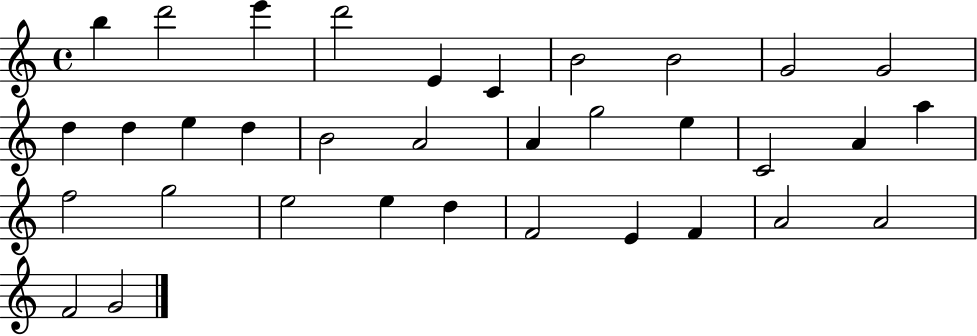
X:1
T:
M:C
L:1/8
K:C
b2 d'4 e'2 | d'4 E2 C2 | B4 B4 | G4 G4 |
d2 d2 e2 d2 | B4 A4 | A2 g4 e2 | C4 A2 a2 |
f4 g4 | e4 e2 d2 | F4 E2 F2 | A4 A4 |
F4 G4 |]